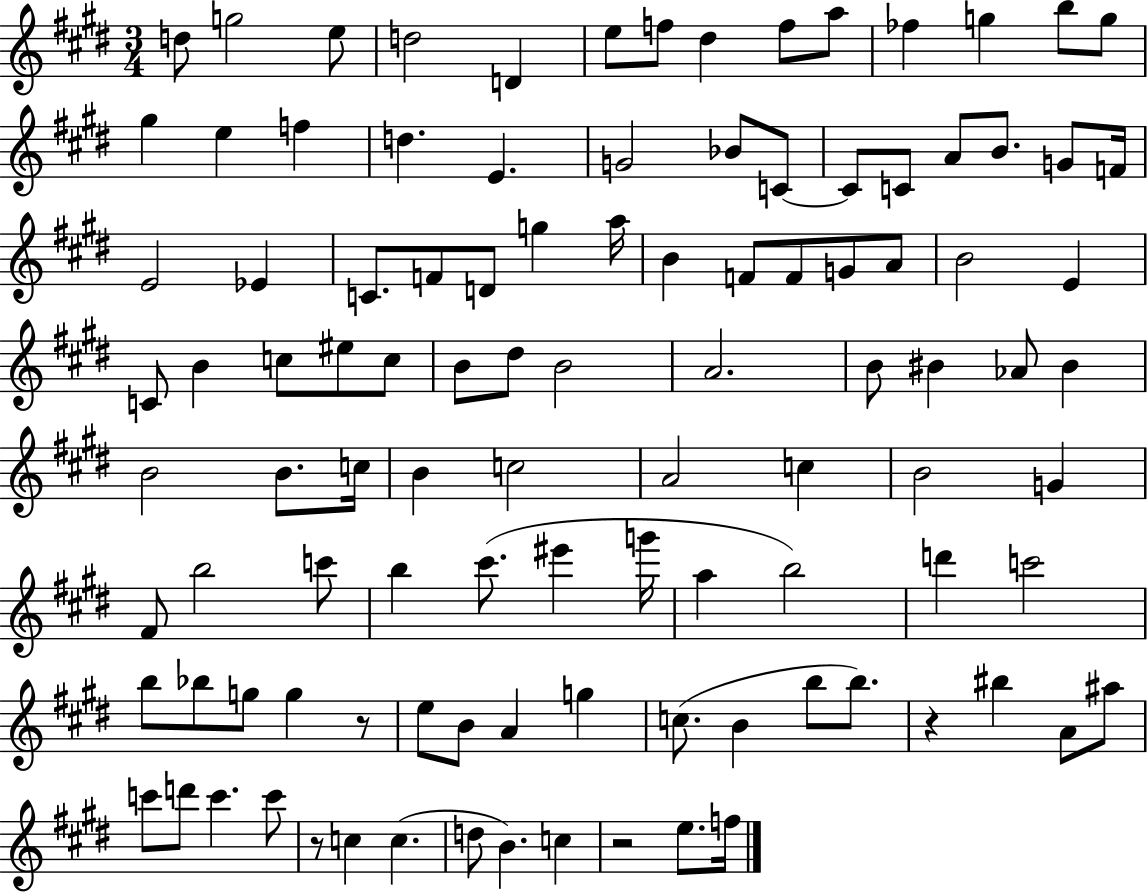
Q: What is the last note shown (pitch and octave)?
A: F5